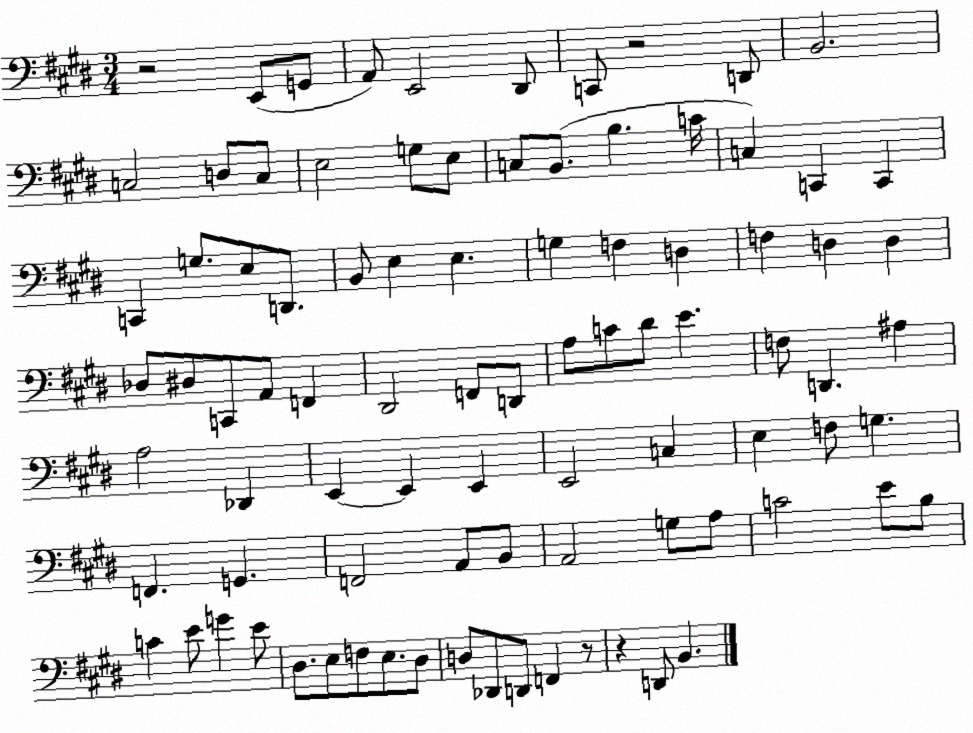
X:1
T:
M:3/4
L:1/8
K:E clef=bass
z4 (E,, =G,, | A,,) E,,4 D,, | =C,, z4 =D,, | B,,6 |
=C,4 =D, =C, | E,4 =G, E, | =C, (B,,3/2 B,3 =C/2 | =C,2) =C,,2 =C,,2 |
=C,,2 =G,3/2 E, =D,,3/2 | B,, E,2 E,3 | =G,2 =F,2 =D,2 | =F,2 =D,2 =D,2 |
_D, ^D, =C,, A,, =F,,2 | D,,4 =F,, =D,, | A, =C D E3 | =F, =D,,3 ^A,2 |
A,4 _D,,2 | E,,2- E,,2 E,,2 | E,,4 =C,2 | E,2 =F, =G,3 |
=F,,3 =G,,3 | =F,,4 A,, B,, | A,,4 =G, A, | =C4 E B, |
=C2 E =G2 E | D,3/2 E, =F, E,3/2 D, | =D, _D,, =D,, =F,,2 z | z2 =D,, B,,3 |]